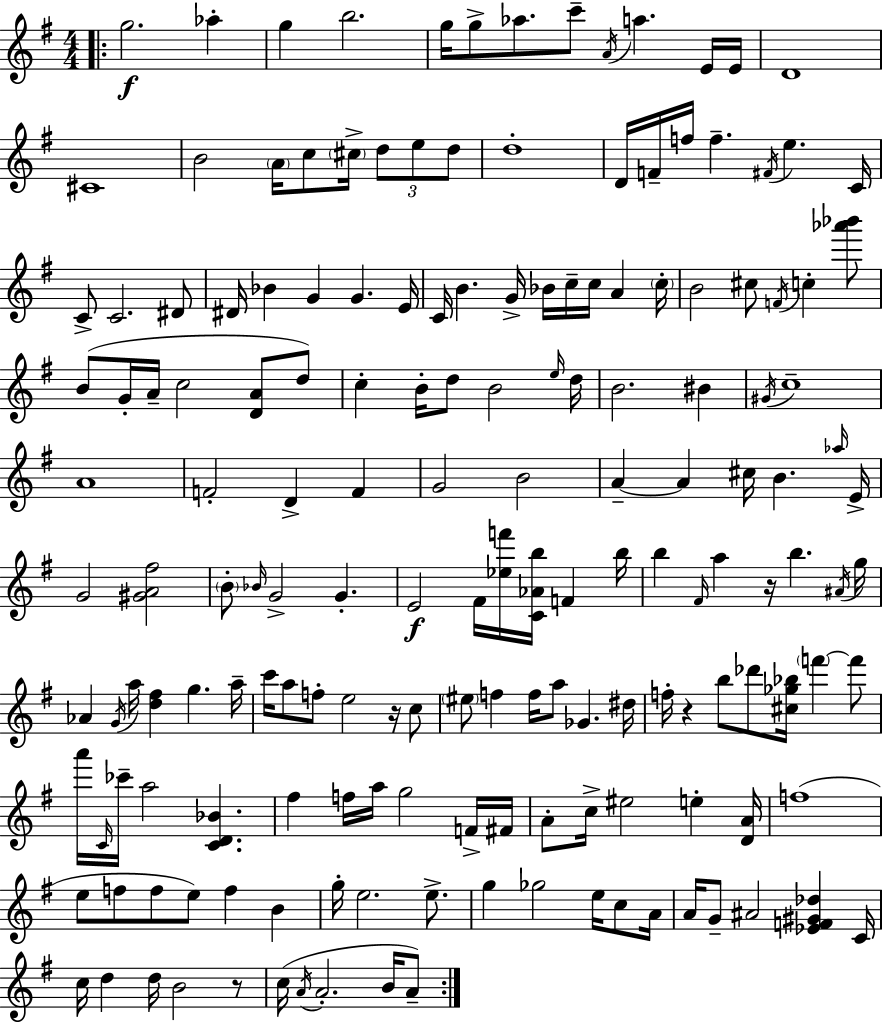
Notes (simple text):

G5/h. Ab5/q G5/q B5/h. G5/s G5/e Ab5/e. C6/e {A4/s} A5/q. E4/s E4/s D4/w C#4/w B4/h A4/s C5/e C#5/s 3(D5/e E5/e D5/e) D5/w D4/s F4/s F5/s F5/q. {F#4/s} E5/q. C4/s C4/e C4/h. D#4/e D#4/s Bb4/q G4/q G4/q. E4/s C4/s B4/q. G4/s Bb4/s C5/s C5/s A4/q C5/s B4/h C#5/e {F4/s} C5/q [Ab6,Bb6]/e B4/e G4/s A4/s C5/h [D4,A4]/e D5/e C5/q B4/s D5/e B4/h {E5/s} D5/s B4/h. B#4/q {G#4/s} C5/w A4/w F4/h D4/q F4/q G4/h B4/h A4/q A4/q C#5/s B4/q. {Ab5/s} E4/s G4/h [G#4,A4,F#5]/h B4/e {Bb4/s} G4/h G4/q. E4/h F#4/s [Eb5,F6]/s [C4,Ab4,B5]/s F4/q B5/s B5/q {F#4/s} A5/q R/s B5/q. {A#4/s} G5/s Ab4/q {G4/s} A5/s [D5,F#5]/q G5/q. A5/s C6/s A5/e F5/e E5/h R/s C5/e E#5/e F5/q F5/s A5/e Gb4/q. D#5/s F5/s R/q B5/e Db6/e [C#5,Gb5,Bb5]/s F6/q F6/e A6/s {C4/s} Cb6/s A5/h [C4,D4,Bb4]/q. F#5/q F5/s A5/s G5/h F4/s F#4/s A4/e C5/s E#5/h E5/q [D4,A4]/s F5/w E5/e F5/e F5/e E5/e F5/q B4/q G5/s E5/h. E5/e. G5/q Gb5/h E5/s C5/e A4/s A4/s G4/e A#4/h [Eb4,F4,G#4,Db5]/q C4/s C5/s D5/q D5/s B4/h R/e C5/s {A4/s} A4/h. B4/s A4/e